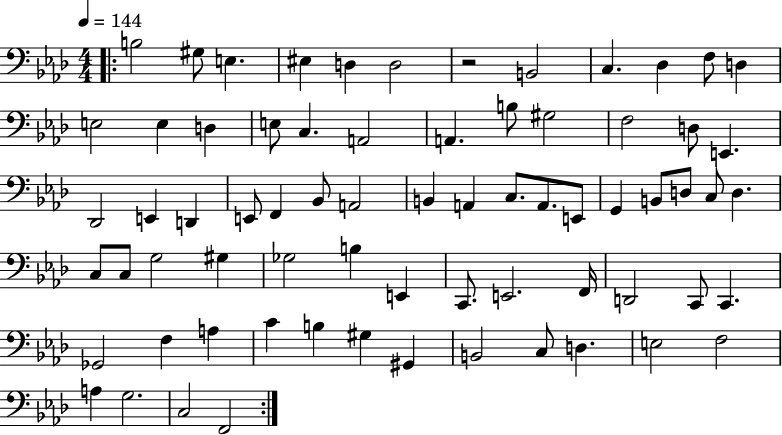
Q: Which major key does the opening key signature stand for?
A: Ab major